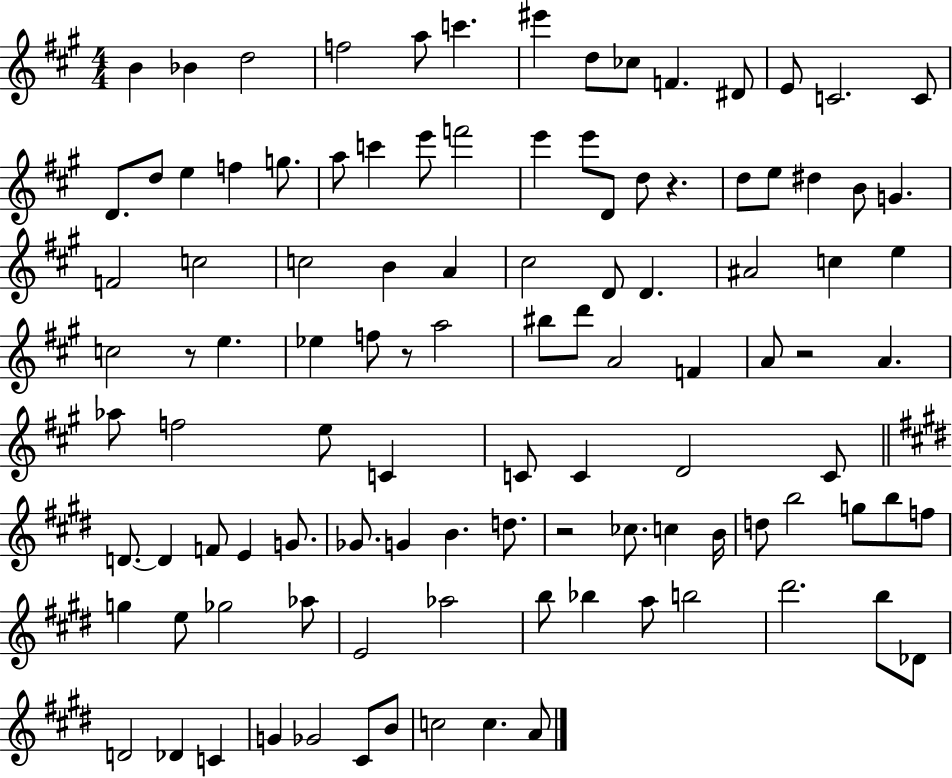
X:1
T:
M:4/4
L:1/8
K:A
B2 _B2 d4 | =f4 a =c'3 | ^e'2 d _c =F3 ^D | E =C6 =C |
D3/2 d e2 =f2 =g3/2 | a =c'2 e' =f'4 | e'2 e' D d z3 | d e ^d2 B =G3 |
=F4 =c4 | =c4 B2 A2 | c4 D D3 | ^A4 =c2 e2 |
=c4 z e3 | _e2 =f z a4 | ^b d' A4 =F2 | A z4 A3 |
_a =f4 e =C2 | =C =C2 D4 =C ||
K:E
=D3/2- =D2 =F E2 =G3/2 | _G3/2 =G2 B3 =d3/2 | z4 _c3/2 =c2 B/2 | =d b4 =g b =f |
=g2 e _g4 _a | E4 _a4 | b _b2 a =b4 | d'6 b _D |
=D4 _D2 =C2 | =G2 _G4 C B | =c4 =c3 A |]